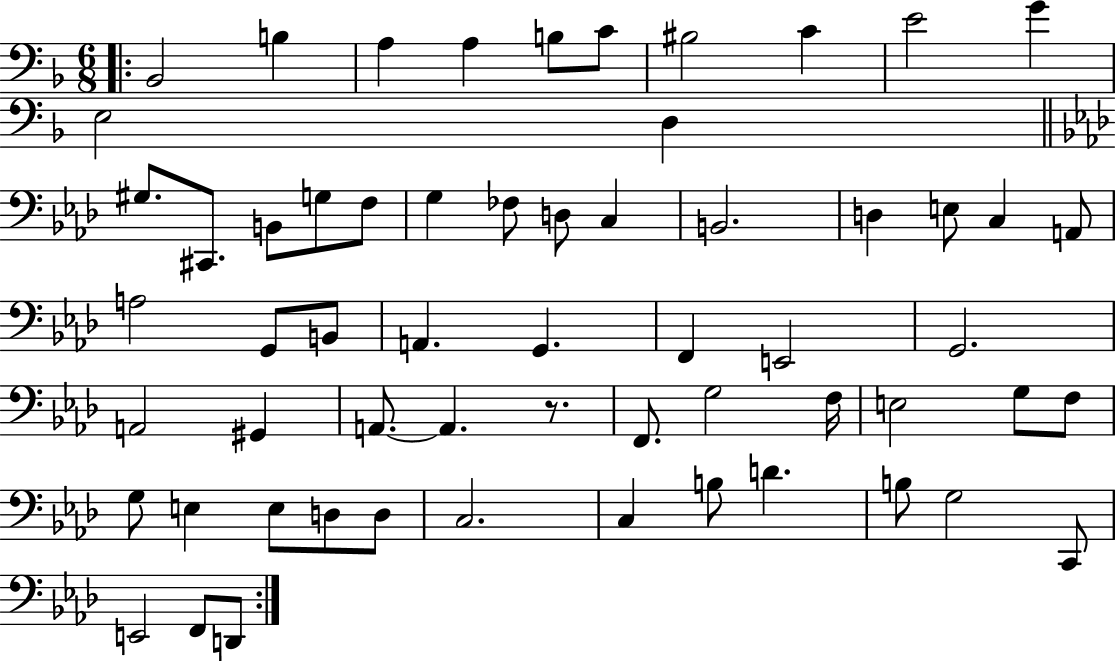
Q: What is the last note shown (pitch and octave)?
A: D2